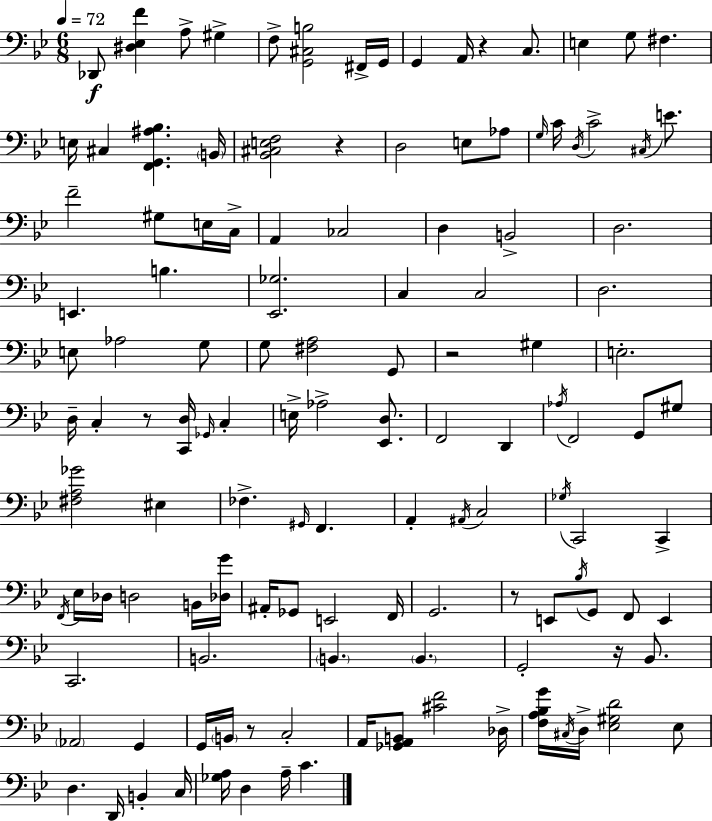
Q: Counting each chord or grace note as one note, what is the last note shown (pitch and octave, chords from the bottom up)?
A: C4